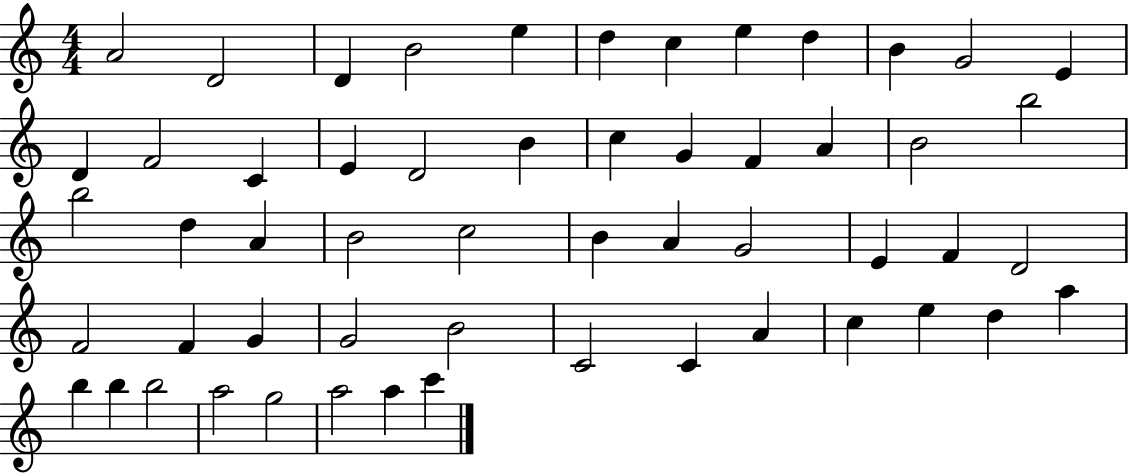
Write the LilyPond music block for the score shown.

{
  \clef treble
  \numericTimeSignature
  \time 4/4
  \key c \major
  a'2 d'2 | d'4 b'2 e''4 | d''4 c''4 e''4 d''4 | b'4 g'2 e'4 | \break d'4 f'2 c'4 | e'4 d'2 b'4 | c''4 g'4 f'4 a'4 | b'2 b''2 | \break b''2 d''4 a'4 | b'2 c''2 | b'4 a'4 g'2 | e'4 f'4 d'2 | \break f'2 f'4 g'4 | g'2 b'2 | c'2 c'4 a'4 | c''4 e''4 d''4 a''4 | \break b''4 b''4 b''2 | a''2 g''2 | a''2 a''4 c'''4 | \bar "|."
}